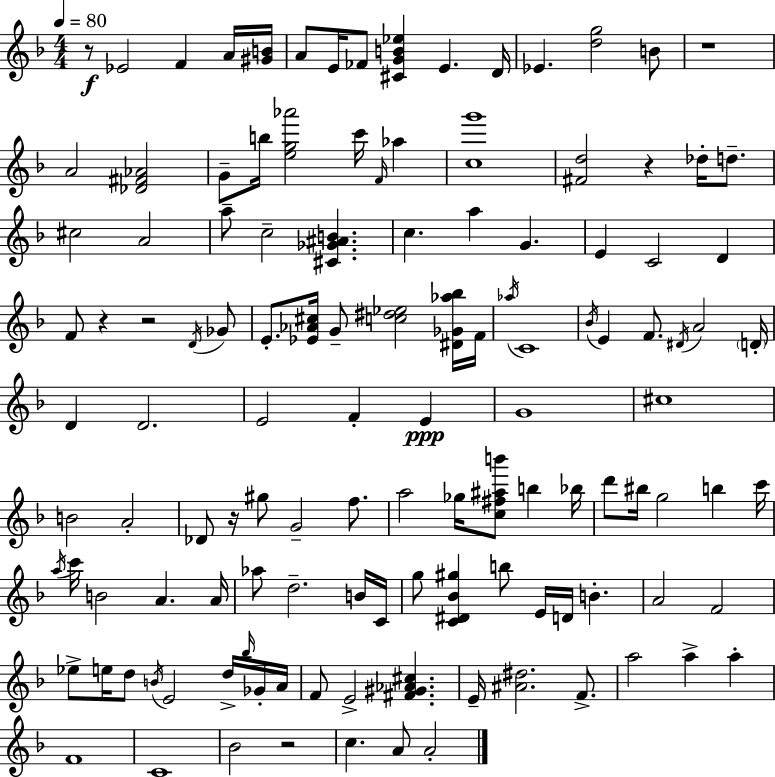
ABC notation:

X:1
T:
M:4/4
L:1/8
Q:1/4=80
K:F
!f!z _E4 F2 A/2 [^G=B]/2 | A E/2 _F [^CG=B_e]2 =E3 D/2 | _E3 [dg]4 =B | z8 |
A4 [_D^F_A]4 | !tenuto!G =b/2 [eg_a']4 c'/2 {F/2} _a2 | [cg']8 | [^Fd]4 z2 ._d/2 !tenuto!=d3/2 |
^c4 A4 | !tenuto!a !tenuto!c4 [^C_G^A=B]3 | c3 a2 G3 | E2 C4 D2 |
F z2 z4 {/D/2} _G | .E3/2 [_E_A^c]/2 !tenuto!G [=c^d_e]4 [^D_G_ab]/2 F/2 | {/_a/2} C8 | {/B/2} E2 F3/2 {/^D/2} A4 .=D/2 |
D2 D6 | E4 .F2 !ppp!E2 | G8 | ^c8 |
=B4 .A4 | _D z/2 ^g !tenuto!=G4 f3/2 | a4 _g/2 [c^f^a=b'] =b2 _b/2 | d' ^b/2 g4 =b2 c'/2 |
{/a/2} c'/2 =B4 A3 A/2 | _a !tenuto!d6 =B/2 C/2 | g [C^DB^g]2 =b E/2 =D/2 .=B3 | A4 F4 |
!accent!_e =e/2 d {/=B/2} =E4 !accent!d/2 {_b/2} ._G/2 A/2 | F !accent!E4 [^F^G_A^c]3 | !tenuto!E/2 [^A^d]6 !accent!F3/2 | a4 !accent!a2 .a2 |
F8 | C8 | B4 z4 | c3 A .A4 |]